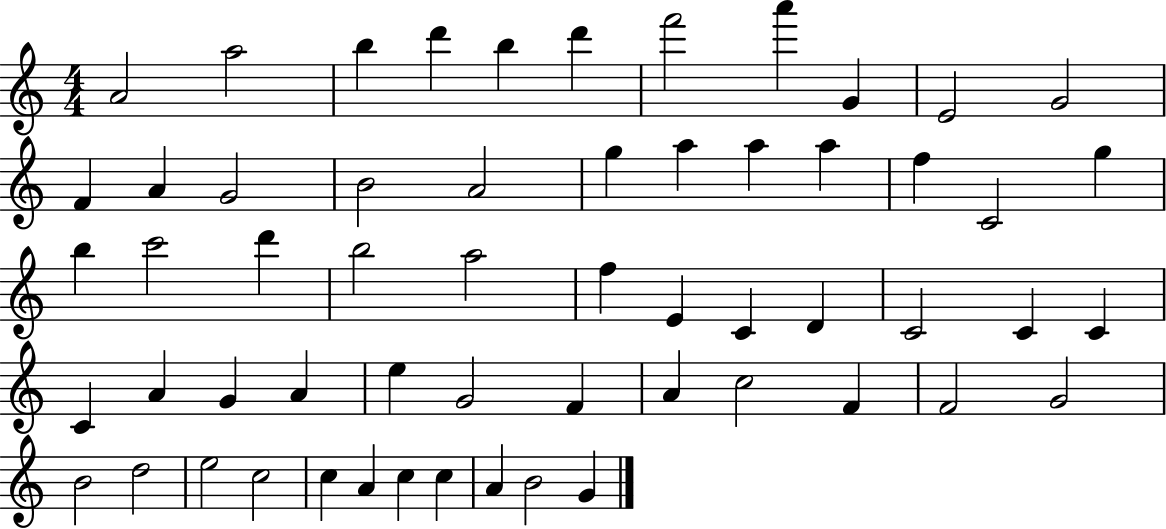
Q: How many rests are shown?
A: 0